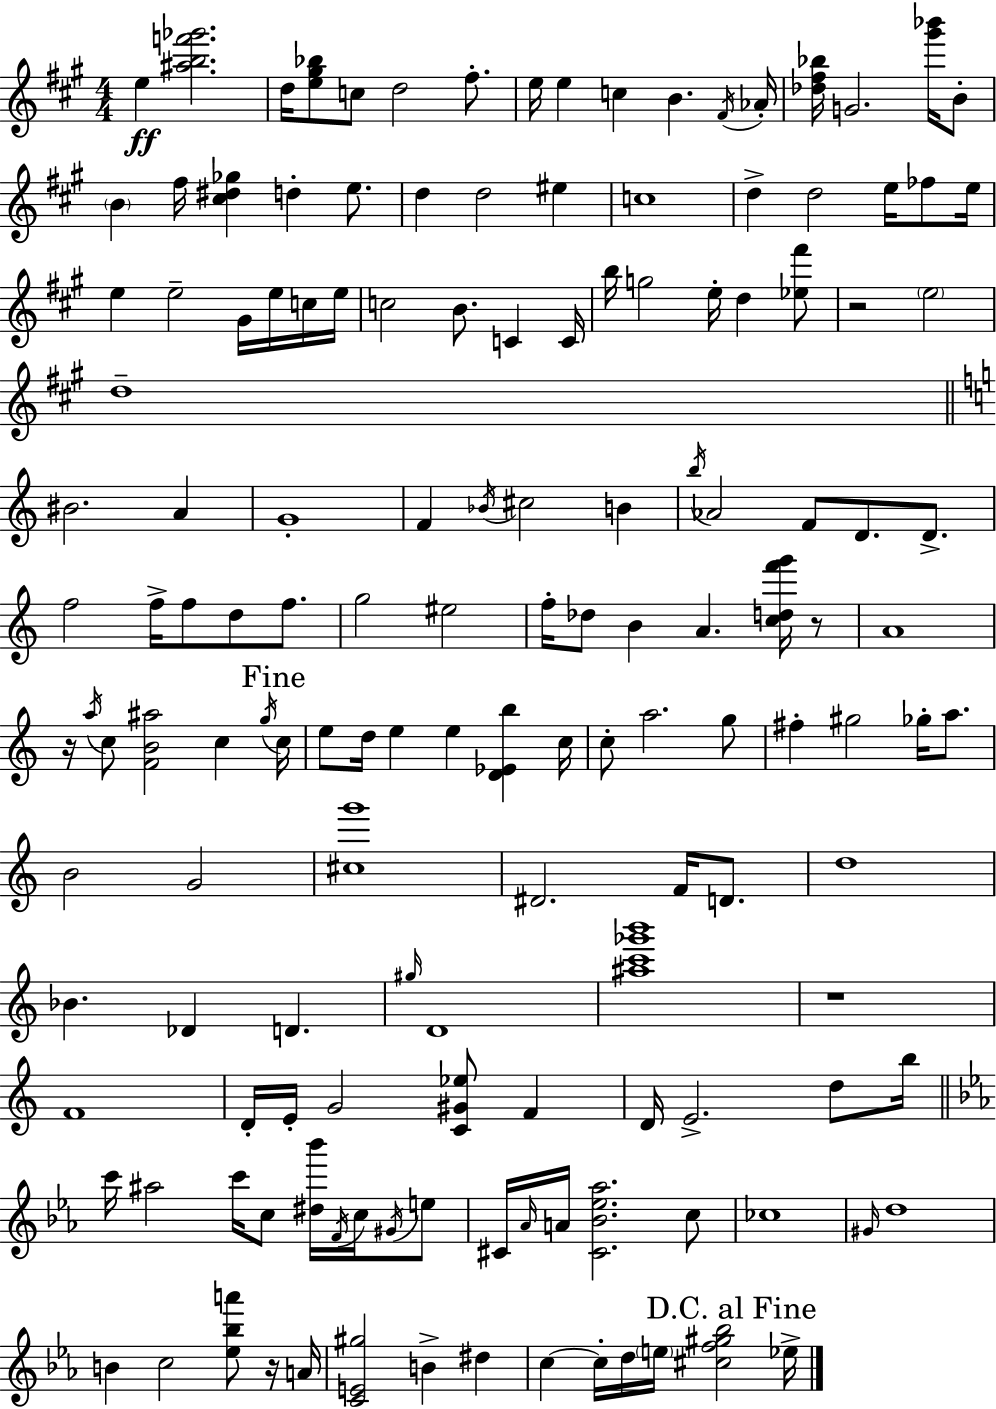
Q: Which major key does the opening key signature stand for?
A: A major